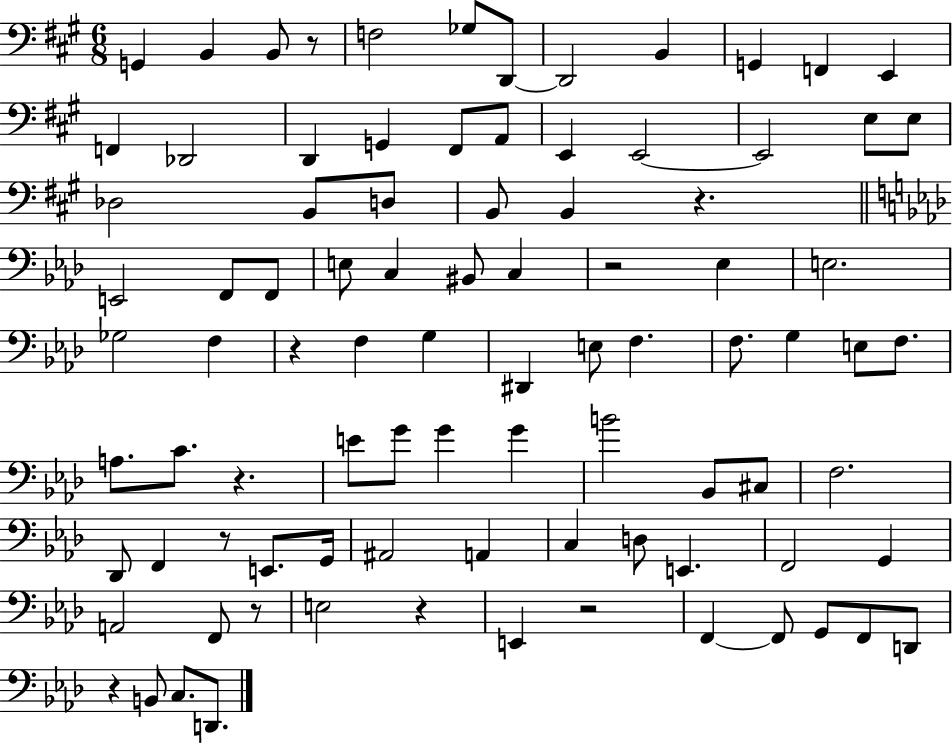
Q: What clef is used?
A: bass